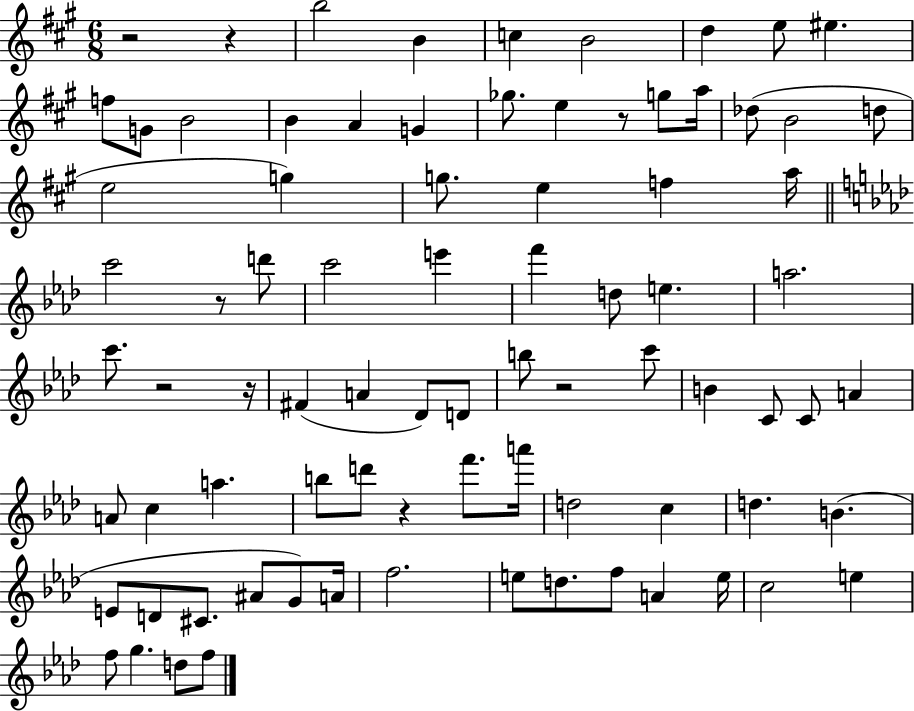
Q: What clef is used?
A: treble